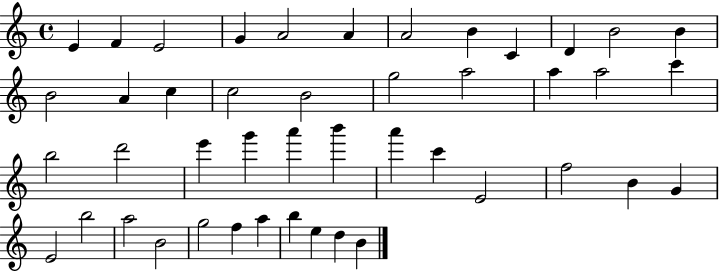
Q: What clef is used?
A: treble